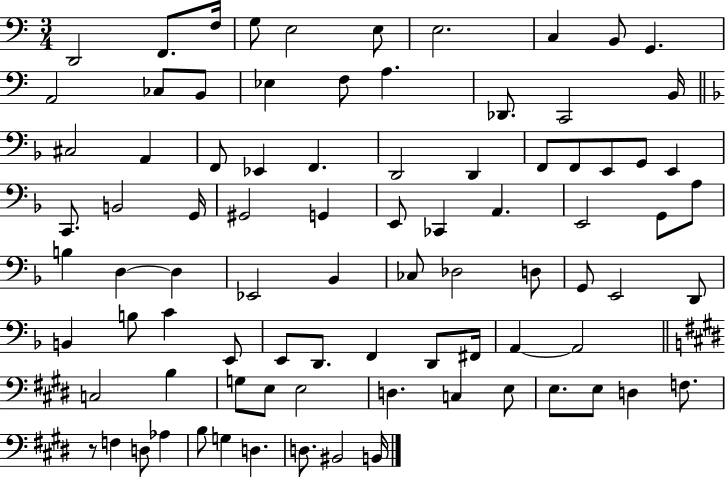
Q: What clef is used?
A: bass